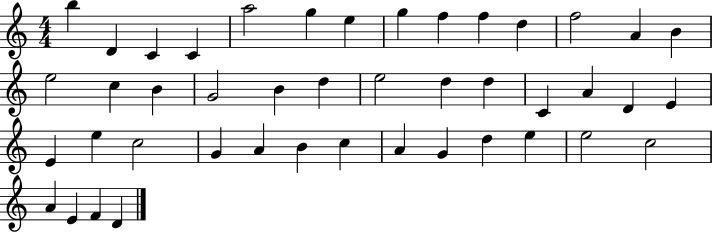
{
  \clef treble
  \numericTimeSignature
  \time 4/4
  \key c \major
  b''4 d'4 c'4 c'4 | a''2 g''4 e''4 | g''4 f''4 f''4 d''4 | f''2 a'4 b'4 | \break e''2 c''4 b'4 | g'2 b'4 d''4 | e''2 d''4 d''4 | c'4 a'4 d'4 e'4 | \break e'4 e''4 c''2 | g'4 a'4 b'4 c''4 | a'4 g'4 d''4 e''4 | e''2 c''2 | \break a'4 e'4 f'4 d'4 | \bar "|."
}